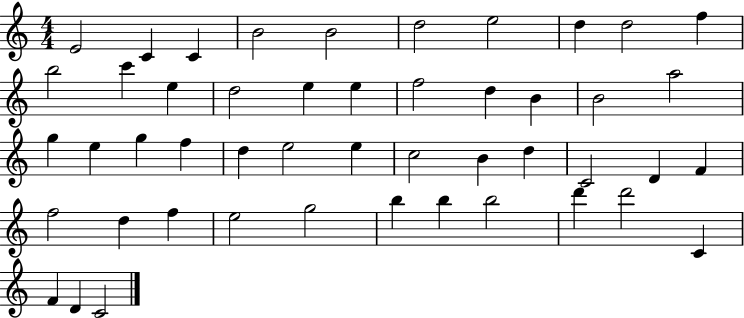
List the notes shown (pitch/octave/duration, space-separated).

E4/h C4/q C4/q B4/h B4/h D5/h E5/h D5/q D5/h F5/q B5/h C6/q E5/q D5/h E5/q E5/q F5/h D5/q B4/q B4/h A5/h G5/q E5/q G5/q F5/q D5/q E5/h E5/q C5/h B4/q D5/q C4/h D4/q F4/q F5/h D5/q F5/q E5/h G5/h B5/q B5/q B5/h D6/q D6/h C4/q F4/q D4/q C4/h